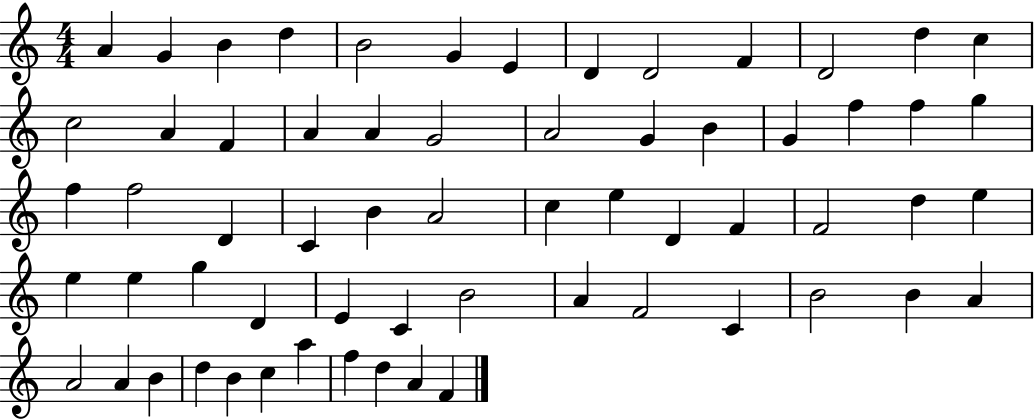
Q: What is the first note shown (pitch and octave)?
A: A4